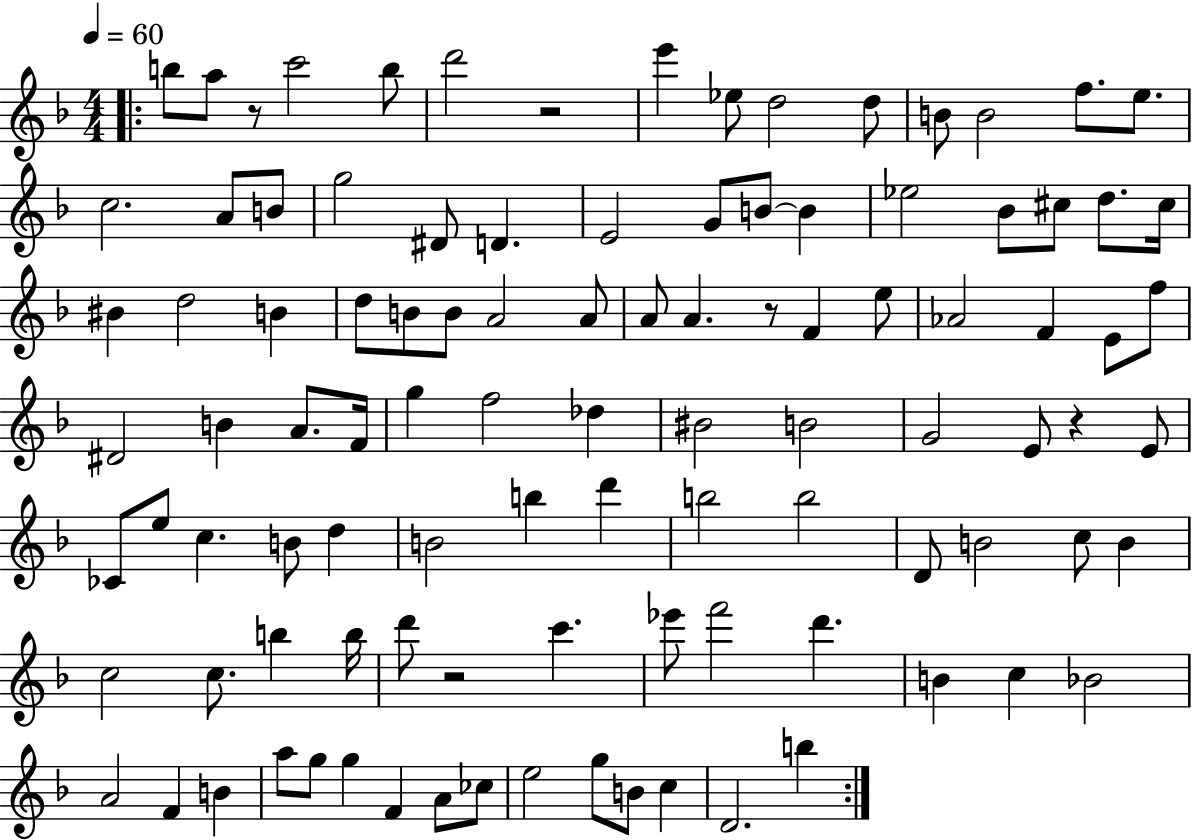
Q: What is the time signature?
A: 4/4